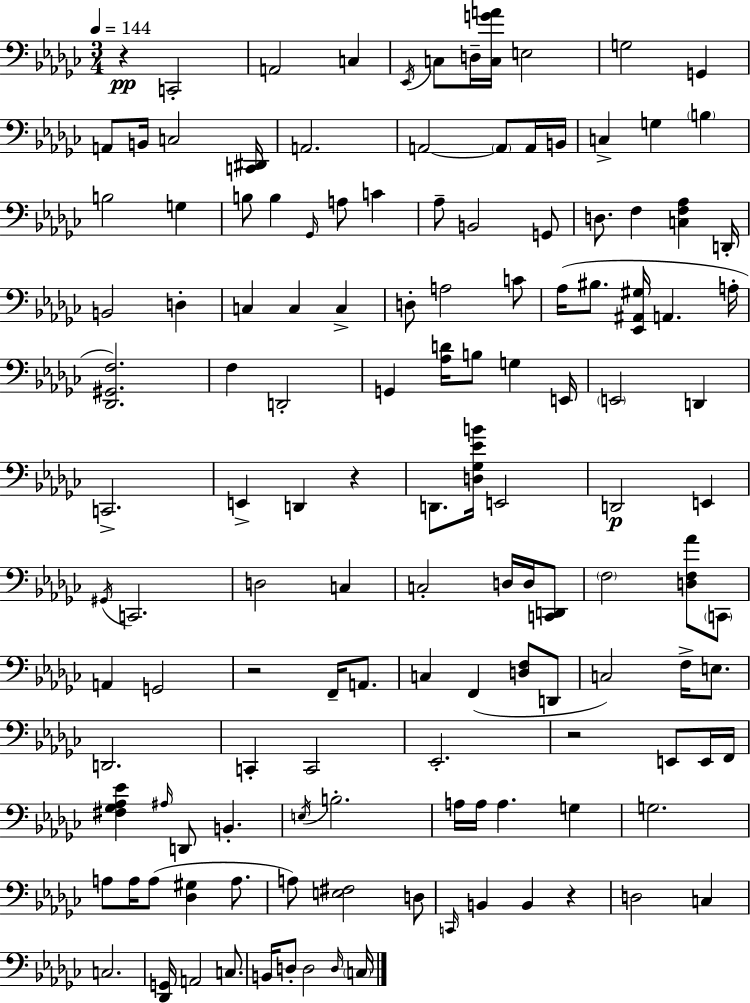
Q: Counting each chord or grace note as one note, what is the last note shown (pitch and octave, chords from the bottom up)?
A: C3